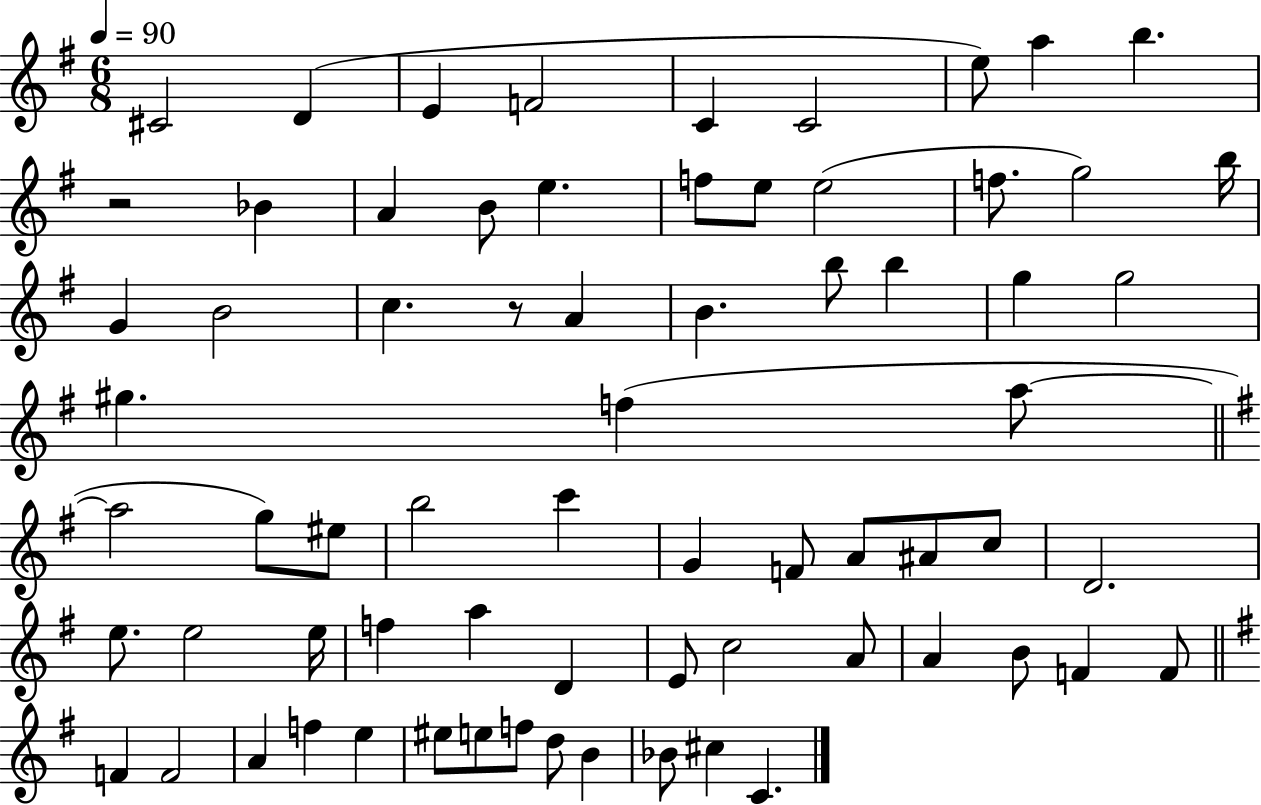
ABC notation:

X:1
T:
M:6/8
L:1/8
Q:1/4=90
K:G
^C4 (D2 | E2 =F4 | C2 C4 | e) a2 b3 |
z4 _B2 | A2 B e3 | =f e (e4 | =f3/2 g4) b/2 |
G2 B4 | c3 z A2 | B3 b b2 | g2 g4 |
^g3 (=f2 a- ||
K:G
a4 g) ^e | b4 c'2 | G2 =F A ^A c | D6 |
e3/2 e4 e/2 | =f2 a2 D2 | E c4 A | A2 B =F2 =F ||
K:Em
=F2 =F4 | A2 =f2 e2 | ^e =e =f d B2 | _B ^c2 =C3 |]